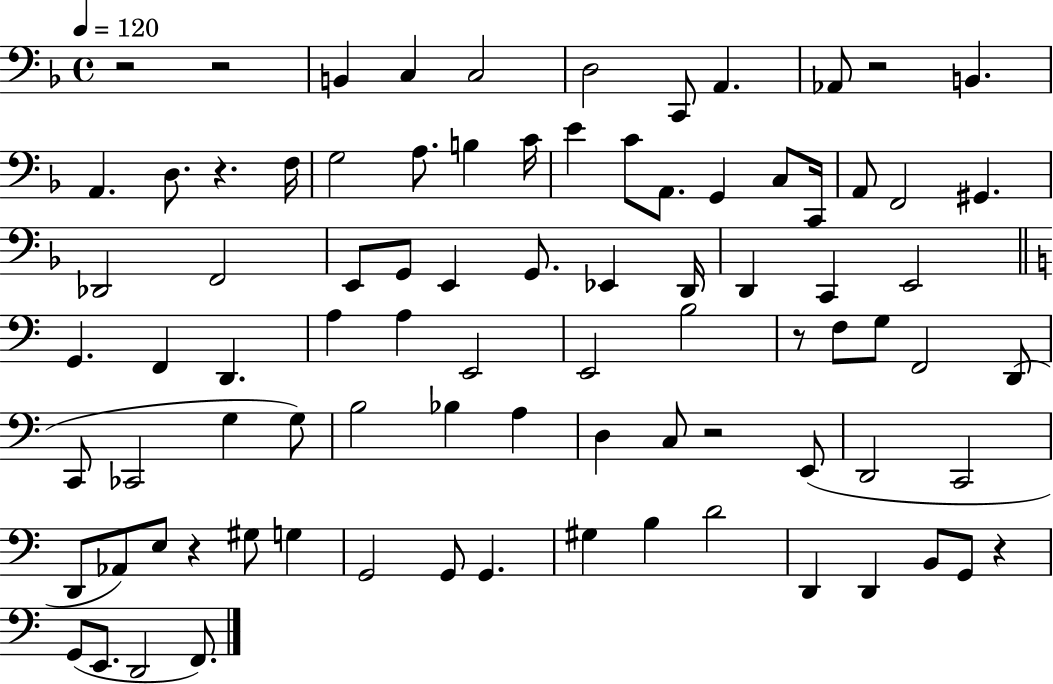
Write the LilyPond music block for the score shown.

{
  \clef bass
  \time 4/4
  \defaultTimeSignature
  \key f \major
  \tempo 4 = 120
  r2 r2 | b,4 c4 c2 | d2 c,8 a,4. | aes,8 r2 b,4. | \break a,4. d8. r4. f16 | g2 a8. b4 c'16 | e'4 c'8 a,8. g,4 c8 c,16 | a,8 f,2 gis,4. | \break des,2 f,2 | e,8 g,8 e,4 g,8. ees,4 d,16 | d,4 c,4 e,2 | \bar "||" \break \key c \major g,4. f,4 d,4. | a4 a4 e,2 | e,2 b2 | r8 f8 g8 f,2 d,8( | \break c,8 ces,2 g4 g8) | b2 bes4 a4 | d4 c8 r2 e,8( | d,2 c,2 | \break d,8 aes,8) e8 r4 gis8 g4 | g,2 g,8 g,4. | gis4 b4 d'2 | d,4 d,4 b,8 g,8 r4 | \break g,8( e,8. d,2 f,8.) | \bar "|."
}